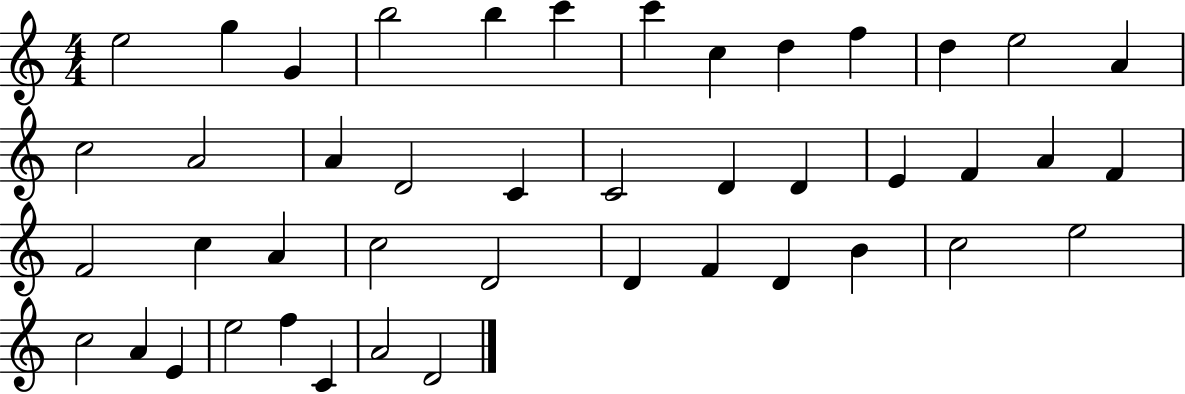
{
  \clef treble
  \numericTimeSignature
  \time 4/4
  \key c \major
  e''2 g''4 g'4 | b''2 b''4 c'''4 | c'''4 c''4 d''4 f''4 | d''4 e''2 a'4 | \break c''2 a'2 | a'4 d'2 c'4 | c'2 d'4 d'4 | e'4 f'4 a'4 f'4 | \break f'2 c''4 a'4 | c''2 d'2 | d'4 f'4 d'4 b'4 | c''2 e''2 | \break c''2 a'4 e'4 | e''2 f''4 c'4 | a'2 d'2 | \bar "|."
}